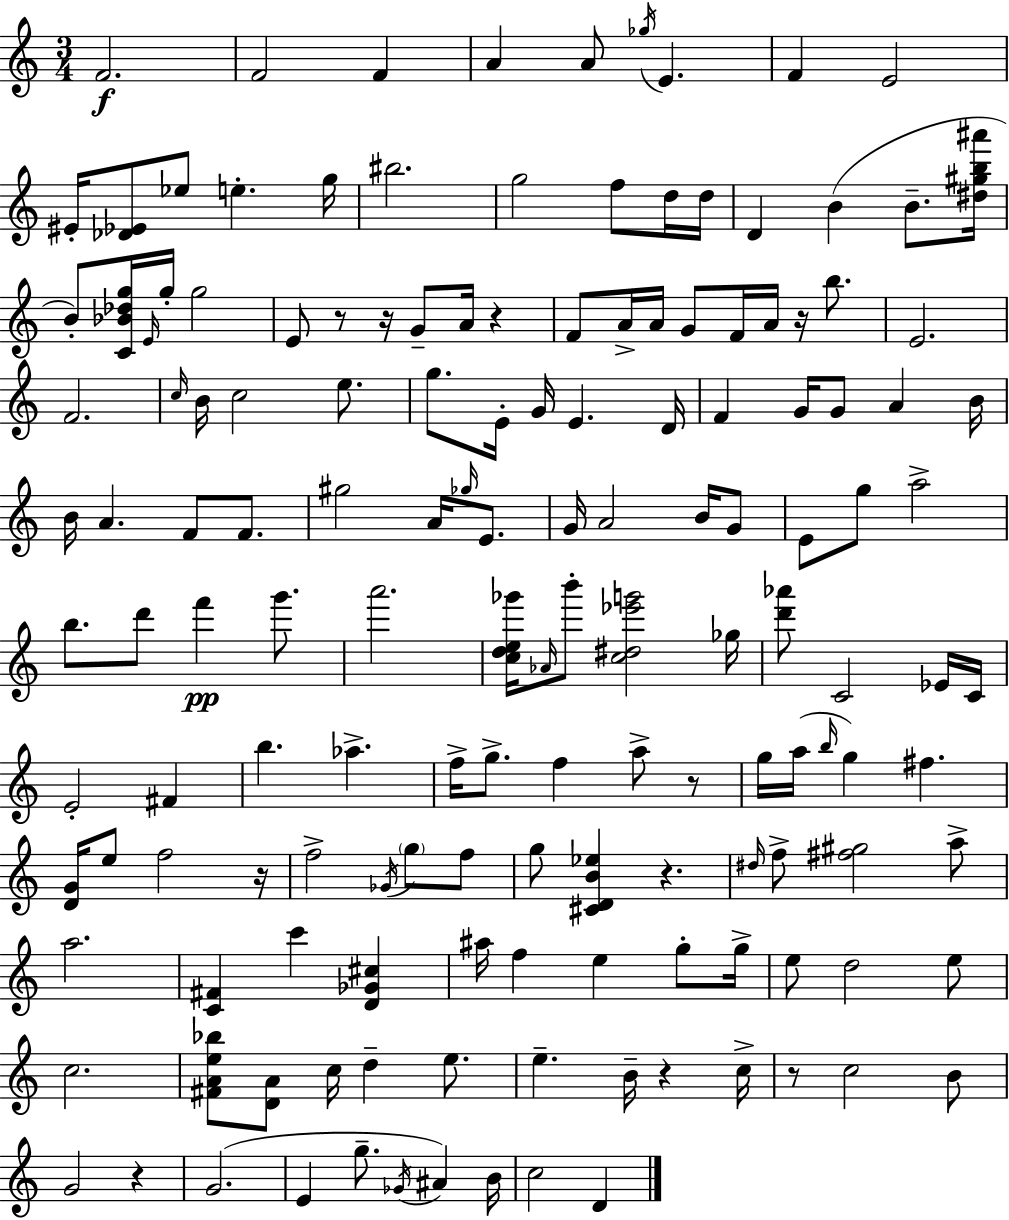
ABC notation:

X:1
T:
M:3/4
L:1/8
K:C
!f!F6 | F4 F2 | A2 A {/_g/2} E3 | F2 E4 |
.^E/2 [_D_E] _e .=e3 g/2 | ^b6 | g4 f d/2 d/2 | D2 (B2 !tenuto!B3/2 [^d^gb^a']/2 |
.B) [C_B_dg]/2 {E/2} .g/2 g4 | E z z/2 !tenuto!G A/2 z2 | F !accent!A/2 A/2 G F/2 A/2 z/2 b3/2 | E6 |
F6 | {c/2} B/2 c4 e3/2 | g3/2 .E/2 G/2 E3 D/2 | F2 G/2 G A2 B/2 |
B/2 A3 F F3/2 | ^g4 A/2 {_g/2} E3/2 | G/2 A4 B/2 G | E g !accent!a4 |
b3/2 d' !pp!f'2 g'3/2 | a'6 | [cde_g']/2 {_A/2} .b' [c^d_e'=g']4 _g/2 | [d'_a'] C4 _E/2 C/2 |
.E4 ^F2 | b3 !accent!_a3 | !accent!f/2 !accent!g3/2 f2 !accent!a z | g/2 (a/2 {b/2} g2) ^f3 |
[DG]/2 e f4 z/2 | !accent!f4 {/_G/2} =g f | g [^CDB_e]2 z3 | {^d/2} !accent!f [^f^g]4 !accent!a |
a6 | [C^F]2 c'2 [D_G^c]2 | ^a/2 f2 e2 .g !accent!g/2 | e d4 e |
c6 | [^FAe_b] [DA] c/2 !tenuto!d2 e3/2 | !tenuto!e3 !tenuto!B/2 z2 !accent!c/2 | z c4 B |
G4 z2 | (G6 | E2 !tenuto!g3/2 {/_G/2} ^A2) B/2 | c4 D2 |]